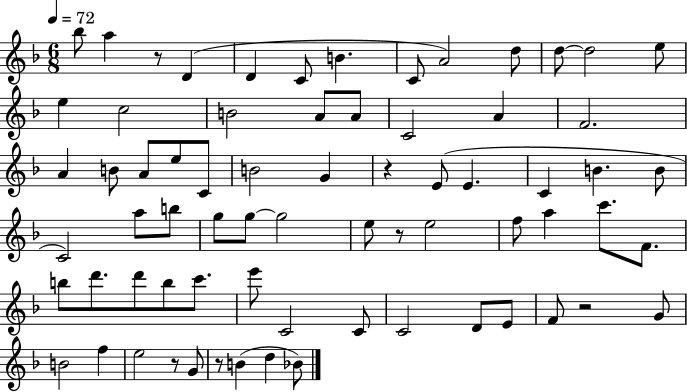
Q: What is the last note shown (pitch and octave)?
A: Bb4